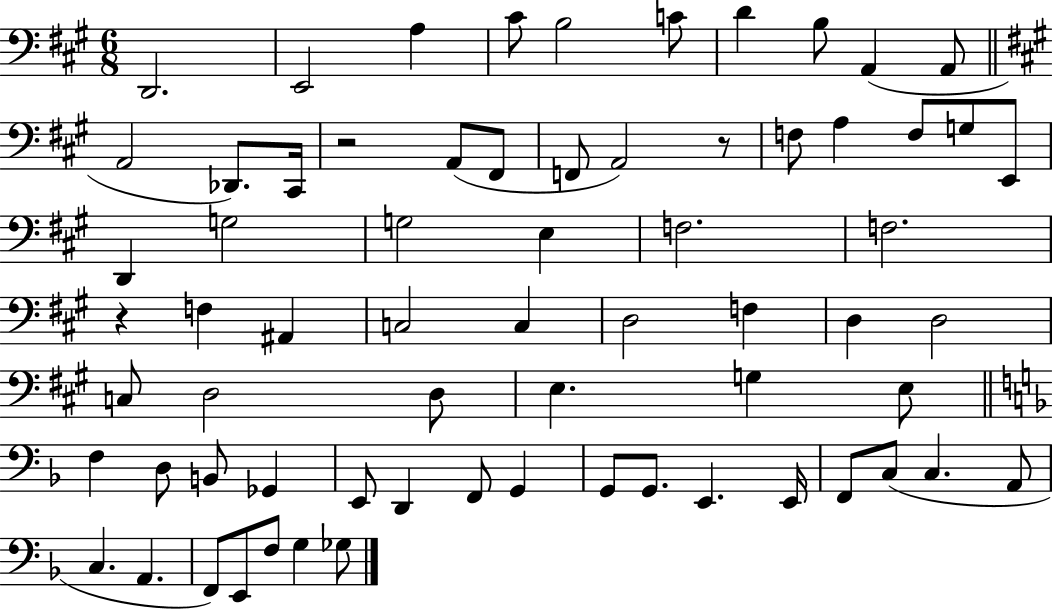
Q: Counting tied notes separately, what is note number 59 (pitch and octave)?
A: C3